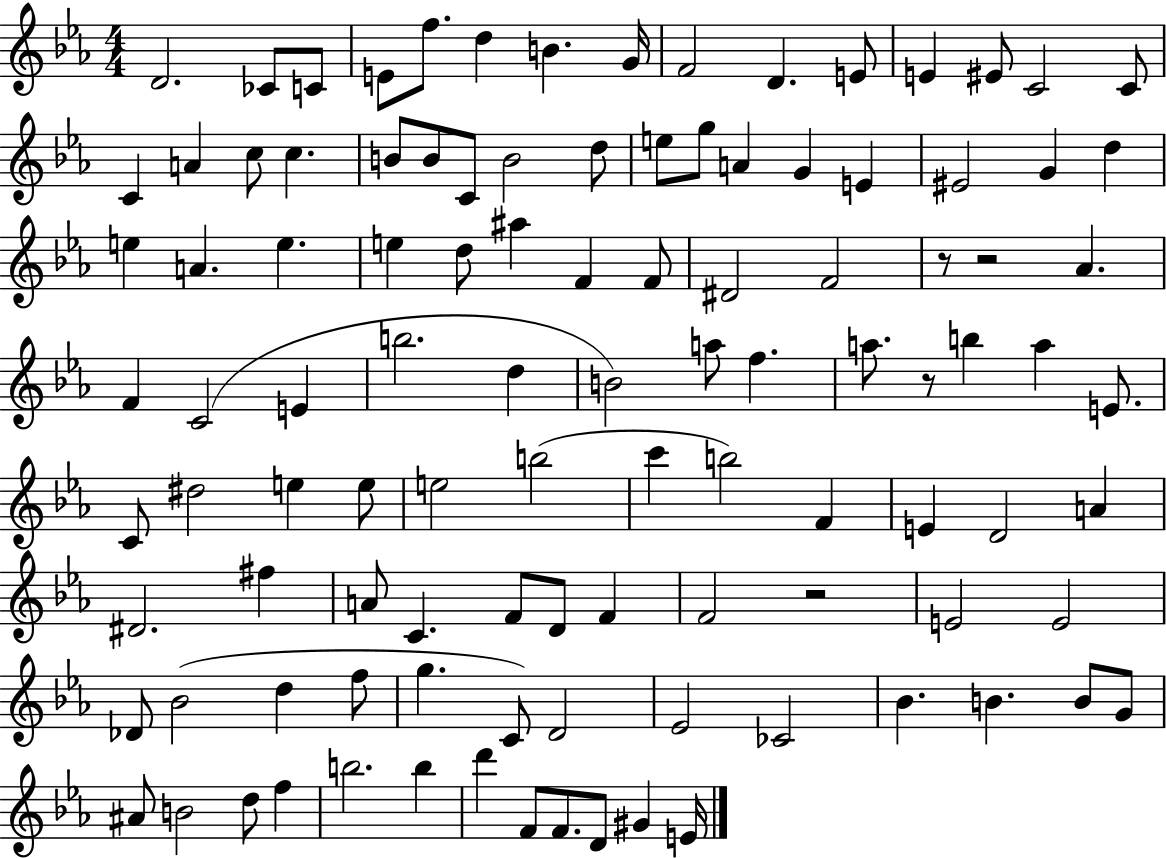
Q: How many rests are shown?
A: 4